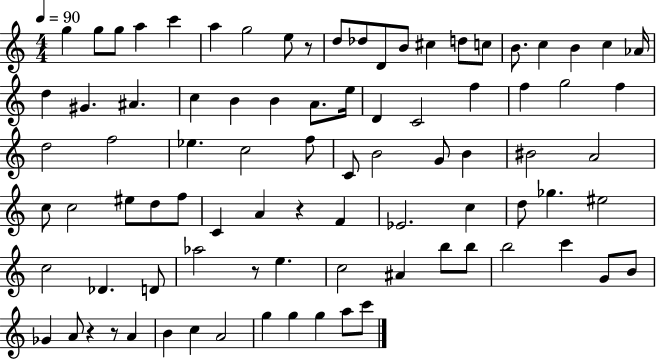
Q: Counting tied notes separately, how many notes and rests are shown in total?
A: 87